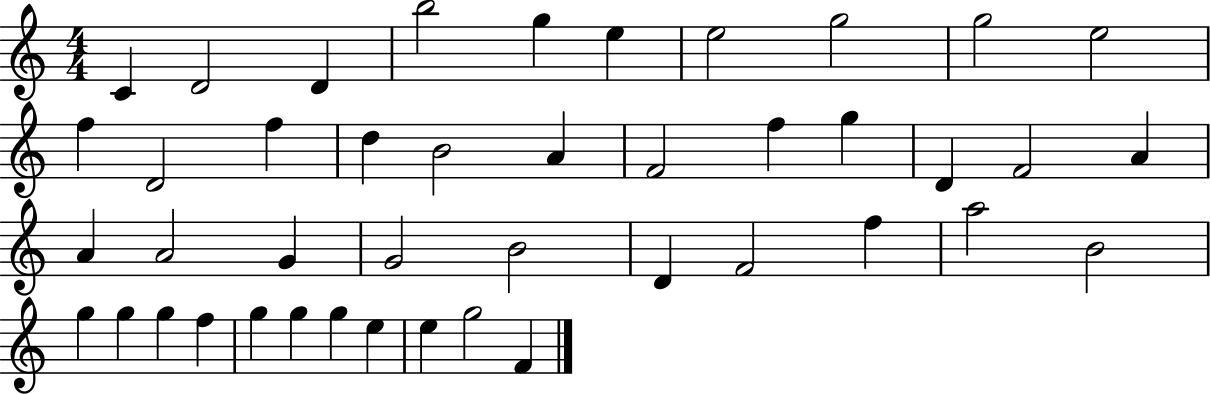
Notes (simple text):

C4/q D4/h D4/q B5/h G5/q E5/q E5/h G5/h G5/h E5/h F5/q D4/h F5/q D5/q B4/h A4/q F4/h F5/q G5/q D4/q F4/h A4/q A4/q A4/h G4/q G4/h B4/h D4/q F4/h F5/q A5/h B4/h G5/q G5/q G5/q F5/q G5/q G5/q G5/q E5/q E5/q G5/h F4/q